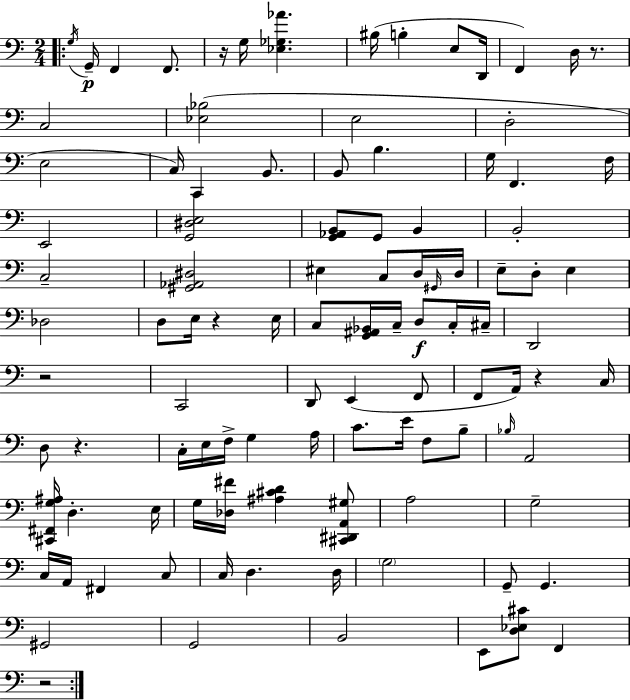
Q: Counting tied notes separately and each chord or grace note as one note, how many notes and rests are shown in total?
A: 103